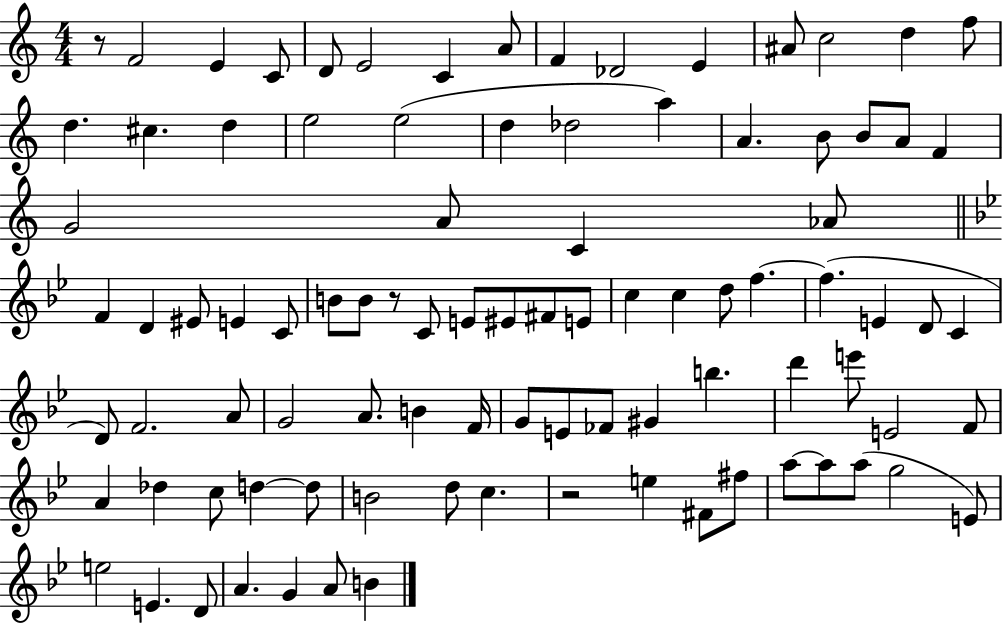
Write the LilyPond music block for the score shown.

{
  \clef treble
  \numericTimeSignature
  \time 4/4
  \key c \major
  r8 f'2 e'4 c'8 | d'8 e'2 c'4 a'8 | f'4 des'2 e'4 | ais'8 c''2 d''4 f''8 | \break d''4. cis''4. d''4 | e''2 e''2( | d''4 des''2 a''4) | a'4. b'8 b'8 a'8 f'4 | \break g'2 a'8 c'4 aes'8 | \bar "||" \break \key g \minor f'4 d'4 eis'8 e'4 c'8 | b'8 b'8 r8 c'8 e'8 eis'8 fis'8 e'8 | c''4 c''4 d''8 f''4.~ | f''4.( e'4 d'8 c'4 | \break d'8) f'2. a'8 | g'2 a'8. b'4 f'16 | g'8 e'8 fes'8 gis'4 b''4. | d'''4 e'''8 e'2 f'8 | \break a'4 des''4 c''8 d''4~ d''8 | b'2 d''8 c''4. | r2 e''4 fis'8 fis''8 | a''8~ a''8 a''8( g''2 e'8) | \break e''2 e'4. d'8 | a'4. g'4 a'8 b'4 | \bar "|."
}